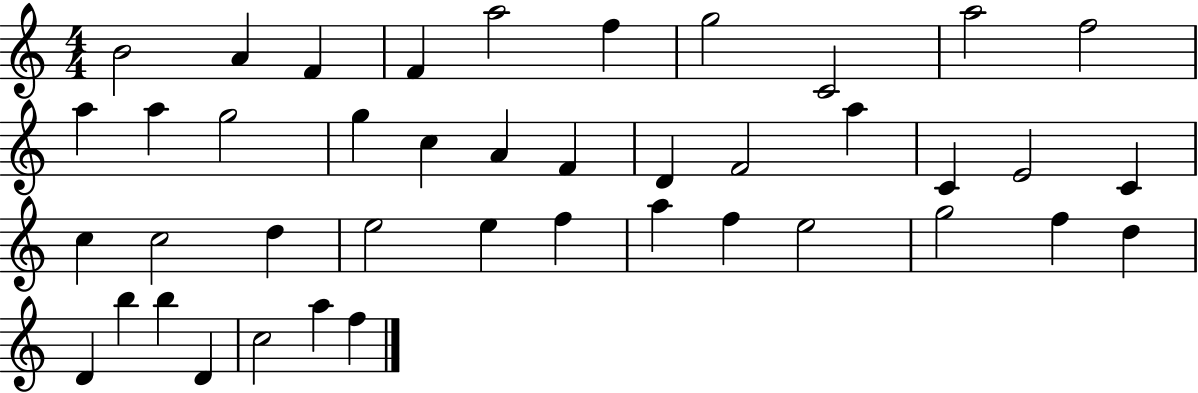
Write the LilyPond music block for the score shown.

{
  \clef treble
  \numericTimeSignature
  \time 4/4
  \key c \major
  b'2 a'4 f'4 | f'4 a''2 f''4 | g''2 c'2 | a''2 f''2 | \break a''4 a''4 g''2 | g''4 c''4 a'4 f'4 | d'4 f'2 a''4 | c'4 e'2 c'4 | \break c''4 c''2 d''4 | e''2 e''4 f''4 | a''4 f''4 e''2 | g''2 f''4 d''4 | \break d'4 b''4 b''4 d'4 | c''2 a''4 f''4 | \bar "|."
}